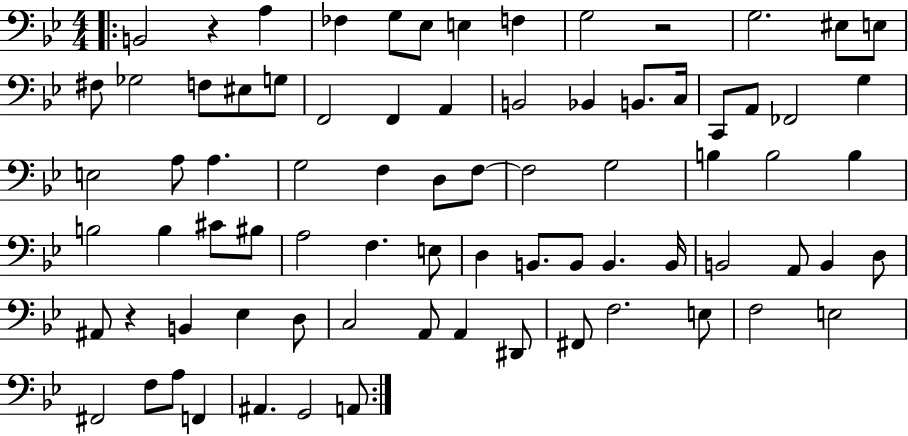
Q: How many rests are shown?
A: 3